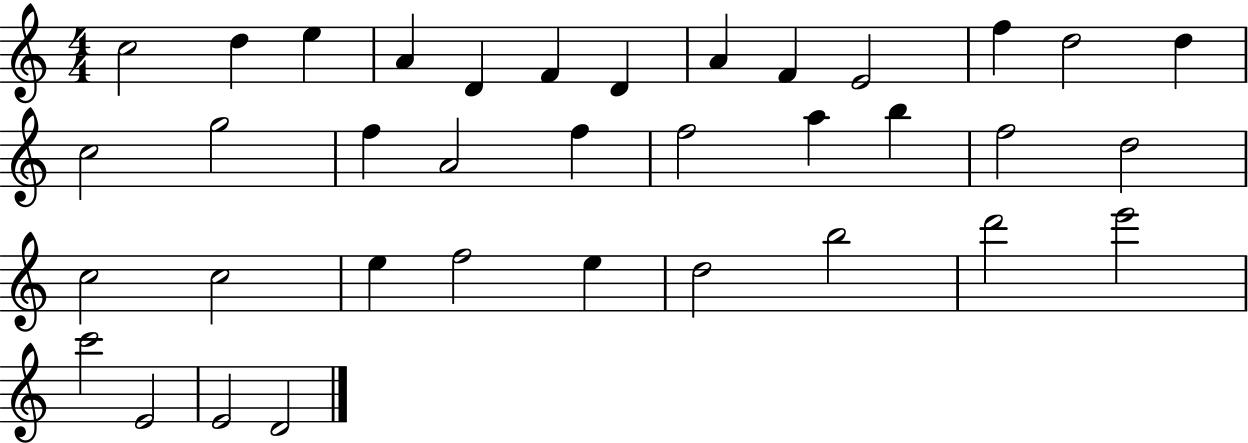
{
  \clef treble
  \numericTimeSignature
  \time 4/4
  \key c \major
  c''2 d''4 e''4 | a'4 d'4 f'4 d'4 | a'4 f'4 e'2 | f''4 d''2 d''4 | \break c''2 g''2 | f''4 a'2 f''4 | f''2 a''4 b''4 | f''2 d''2 | \break c''2 c''2 | e''4 f''2 e''4 | d''2 b''2 | d'''2 e'''2 | \break c'''2 e'2 | e'2 d'2 | \bar "|."
}